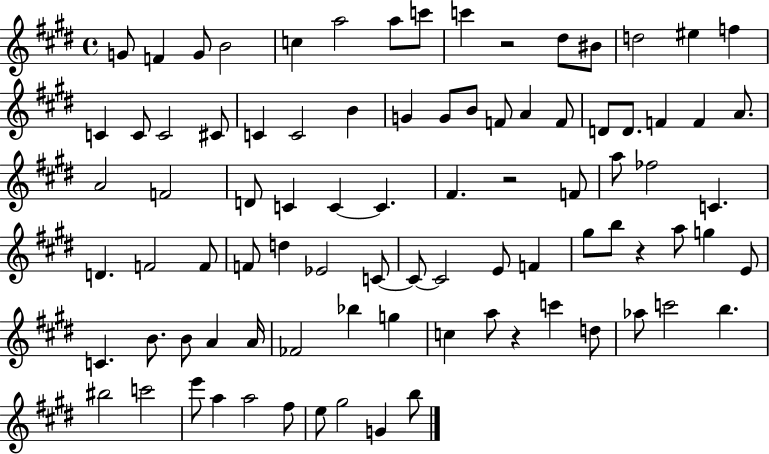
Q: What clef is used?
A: treble